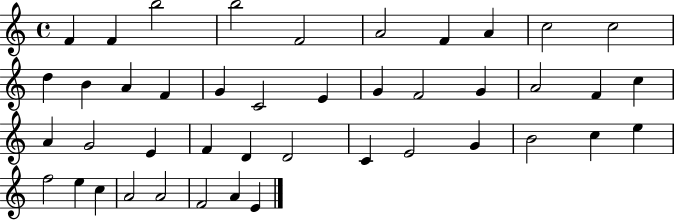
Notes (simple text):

F4/q F4/q B5/h B5/h F4/h A4/h F4/q A4/q C5/h C5/h D5/q B4/q A4/q F4/q G4/q C4/h E4/q G4/q F4/h G4/q A4/h F4/q C5/q A4/q G4/h E4/q F4/q D4/q D4/h C4/q E4/h G4/q B4/h C5/q E5/q F5/h E5/q C5/q A4/h A4/h F4/h A4/q E4/q